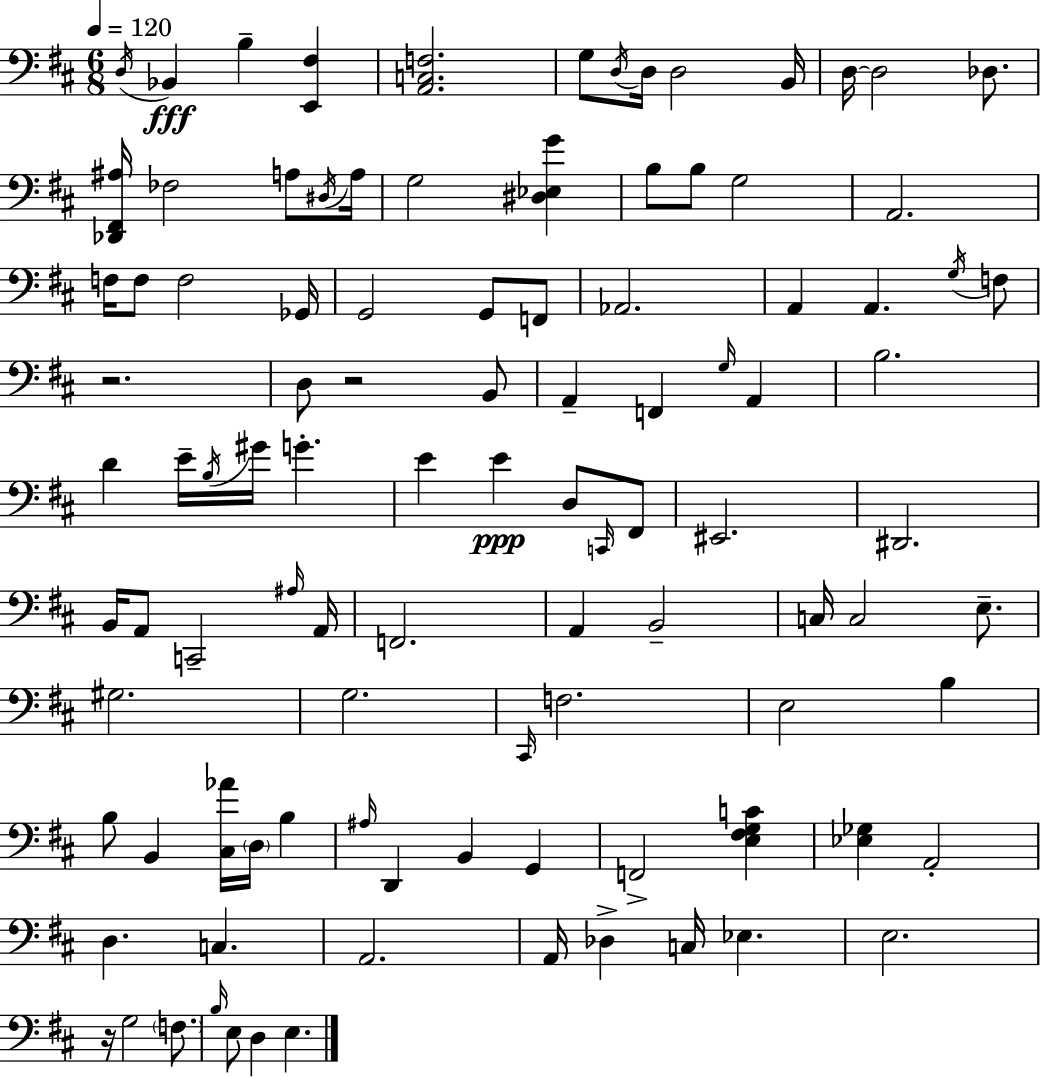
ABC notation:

X:1
T:
M:6/8
L:1/8
Q:1/4=120
K:D clef=bass
{/D,/2} !fff!_B,,2 !tenuto!=B,2 [E,,F,]2 | [A,,=C,=F,]6 | G, {/D,/2} D,/2 D,4 B,,/2 | D,/2- D,4 _D,3/2 |
[_D,,F,,^A,]/2 _F,4 =A, {/^D,/2} =A,/2 | G,4 [^D,_E,G]2 | B, B, G,4 | A,,6 |
=F,/2 =F, =F,4 _G,,/2 | G,,4 G,, =F,, | _A,,6 | A,,2 A,,3 {/G,/2} =F, |
z6 | D, z4 B,, | !tenuto!A,,2 =F,,2 {G,/2} A,,2 | B,6 |
D2 !tenuto!E/2 {/B,/2} ^G/2 .=G3 | E2 !ppp!E2 D, {=C,,/2} F,, | ^E,,6 | ^D,,6 |
B,,/2 A,, !tenuto!=C,,4 {^A,/2} =A,,/2 | =F,,6 | A,,2 !tenuto!B,,4 | =C,/2 =C,4 !tenuto!E,3/2 |
^G,6 | G,6 | {C,,/2} =F,6 | E,4 B,2 |
B, B,,2 [C,_A]/2 D,/2 B,2 | {^A,/2} D,,2 B,,2 G,,2 | !accent!=F,,4 [E,^F,G,=C]2 | [_E,_G,]2 .A,,4 |
D,3 =C,3 | A,,6 | A,,/2 !accent!_D,2 =C,/2 _E,3 | E,6 |
z/2 G,4 =F,3/2 | {B,/2} E, D,2 E,3 |]